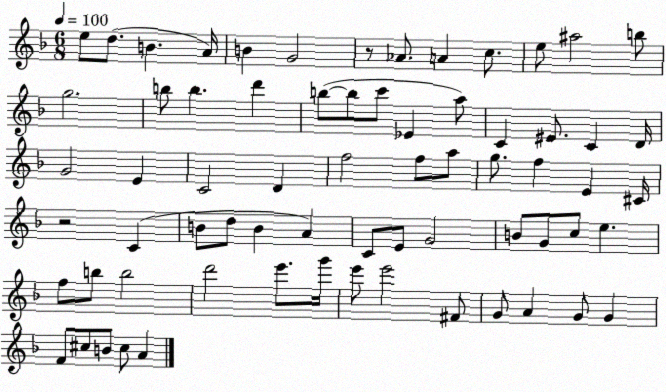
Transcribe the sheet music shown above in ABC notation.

X:1
T:
M:6/8
L:1/8
Q:1/4=100
K:F
e (d3/2 =B3 A/2) | =B2 G4 | z _A3/2 =A2 c3/2 | e ^a4 =b |
g6 | =b =b3 d'2 | (=b- =b c' _E2 a) | C2 ^E3/2 C2 D/2 |
G4 E2 | C4 D2 | f4 f a | g3/2 f2 E2 ^C/2 |
z4 (C2 | =B d =B2 A2) | C E G4 | =B G c e3 |
f =b =b4 | d'4 e'3/2 g'/2 | e' e'4 ^F | G A2 G G2 |
F ^c =B ^c A2 |]